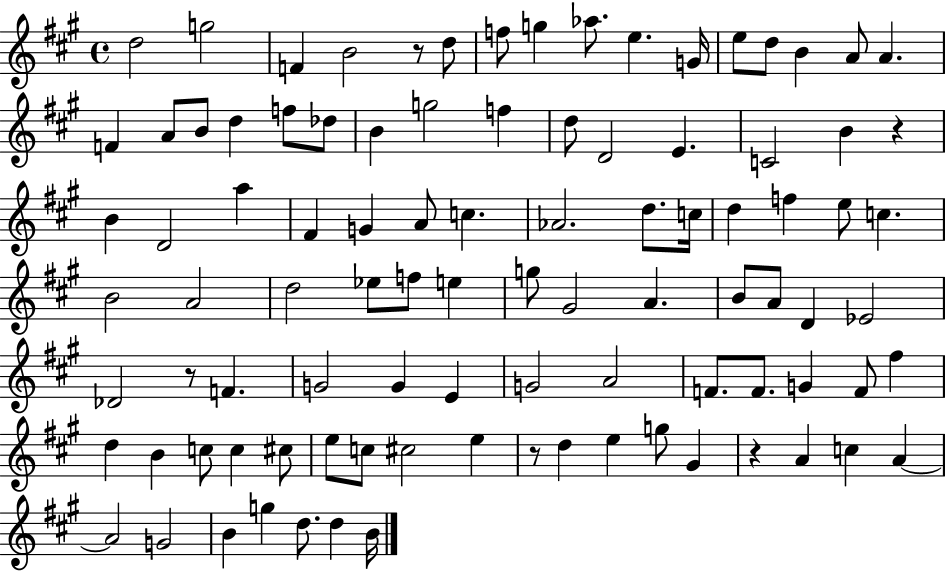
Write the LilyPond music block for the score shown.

{
  \clef treble
  \time 4/4
  \defaultTimeSignature
  \key a \major
  d''2 g''2 | f'4 b'2 r8 d''8 | f''8 g''4 aes''8. e''4. g'16 | e''8 d''8 b'4 a'8 a'4. | \break f'4 a'8 b'8 d''4 f''8 des''8 | b'4 g''2 f''4 | d''8 d'2 e'4. | c'2 b'4 r4 | \break b'4 d'2 a''4 | fis'4 g'4 a'8 c''4. | aes'2. d''8. c''16 | d''4 f''4 e''8 c''4. | \break b'2 a'2 | d''2 ees''8 f''8 e''4 | g''8 gis'2 a'4. | b'8 a'8 d'4 ees'2 | \break des'2 r8 f'4. | g'2 g'4 e'4 | g'2 a'2 | f'8. f'8. g'4 f'8 fis''4 | \break d''4 b'4 c''8 c''4 cis''8 | e''8 c''8 cis''2 e''4 | r8 d''4 e''4 g''8 gis'4 | r4 a'4 c''4 a'4~ | \break a'2 g'2 | b'4 g''4 d''8. d''4 b'16 | \bar "|."
}